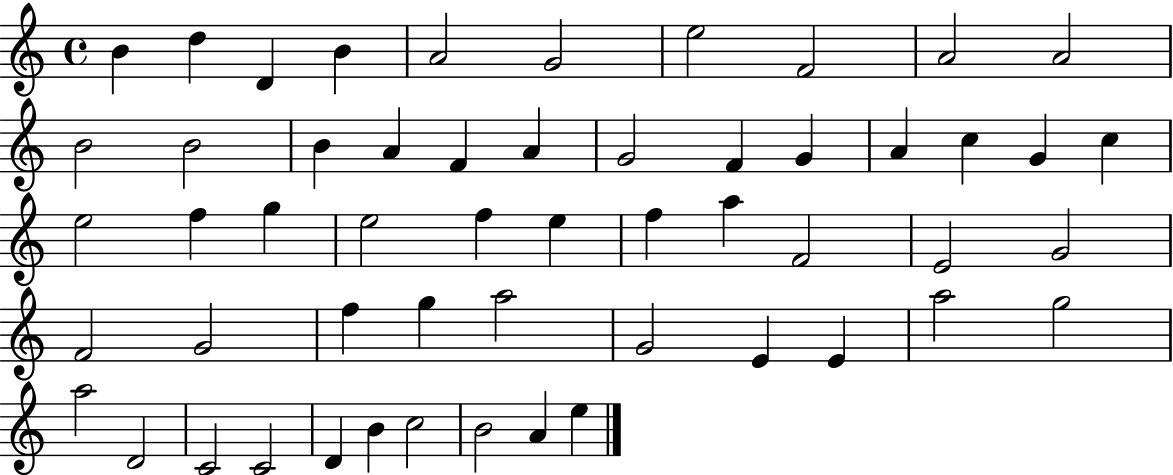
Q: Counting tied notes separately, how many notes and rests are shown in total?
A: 54